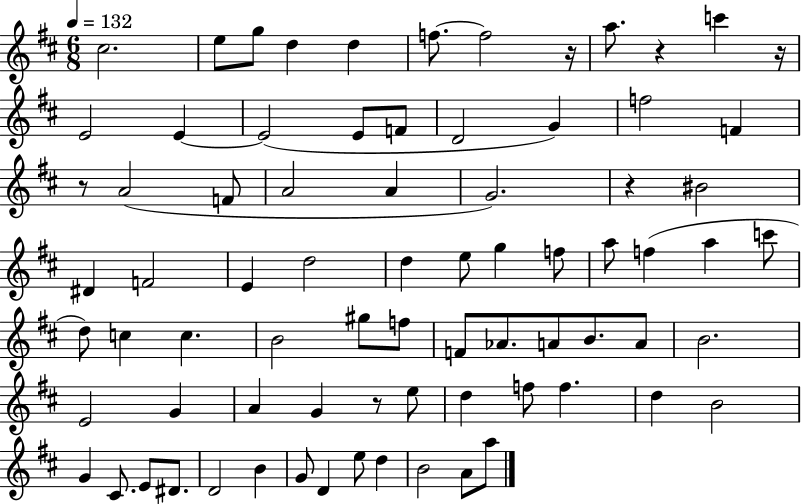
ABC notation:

X:1
T:
M:6/8
L:1/8
Q:1/4=132
K:D
c6 | e g d2 d2 | =f3/2- =f4 z/2 | a3/2 z2 =c'2 z/2 |
E4 E2- | (E4 E =F | D4 G2) | =f4 =F2 |
z (A4 =F | A4 A2 | G6) | z2 ^B4 |
^D2 =F4 | E2 d4 | d2 e g2 =f | a (=f2 a2 =c' |
d) =c2 =c3 | B4 ^g =f | =F _A3/2 =A B3/2 =A | B6 |
E4 G2 | A2 G2 z e | d2 =f =f3 | d2 B4 |
G2 C3/2 E ^D3/2 | D4 B2 | G D2 e d2 | B4 A a |]